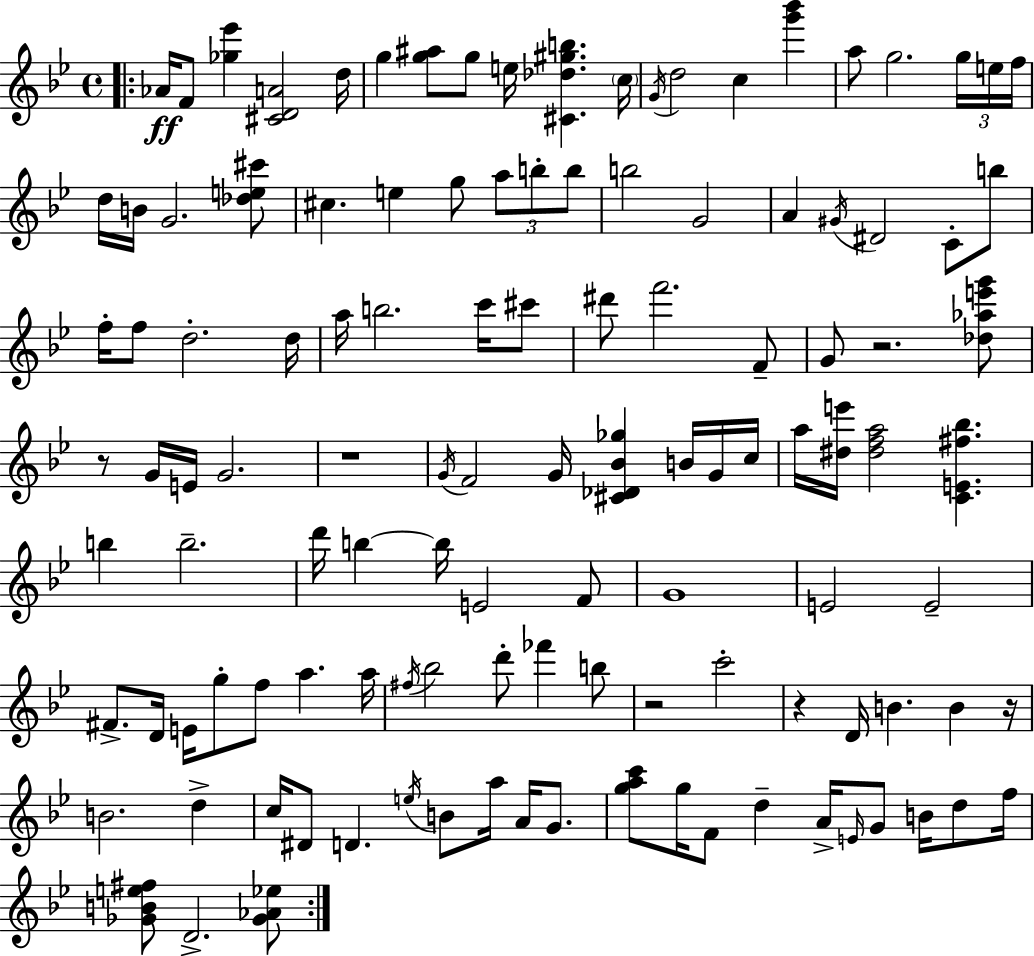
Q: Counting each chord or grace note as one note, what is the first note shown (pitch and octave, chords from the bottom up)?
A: Ab4